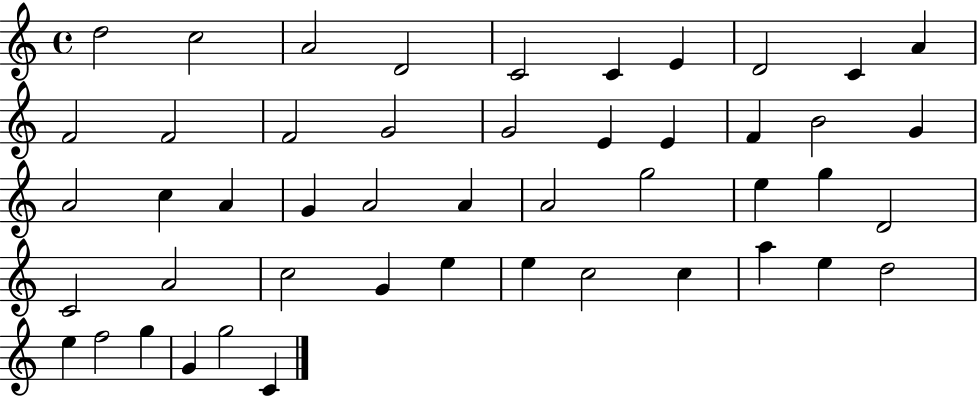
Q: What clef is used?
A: treble